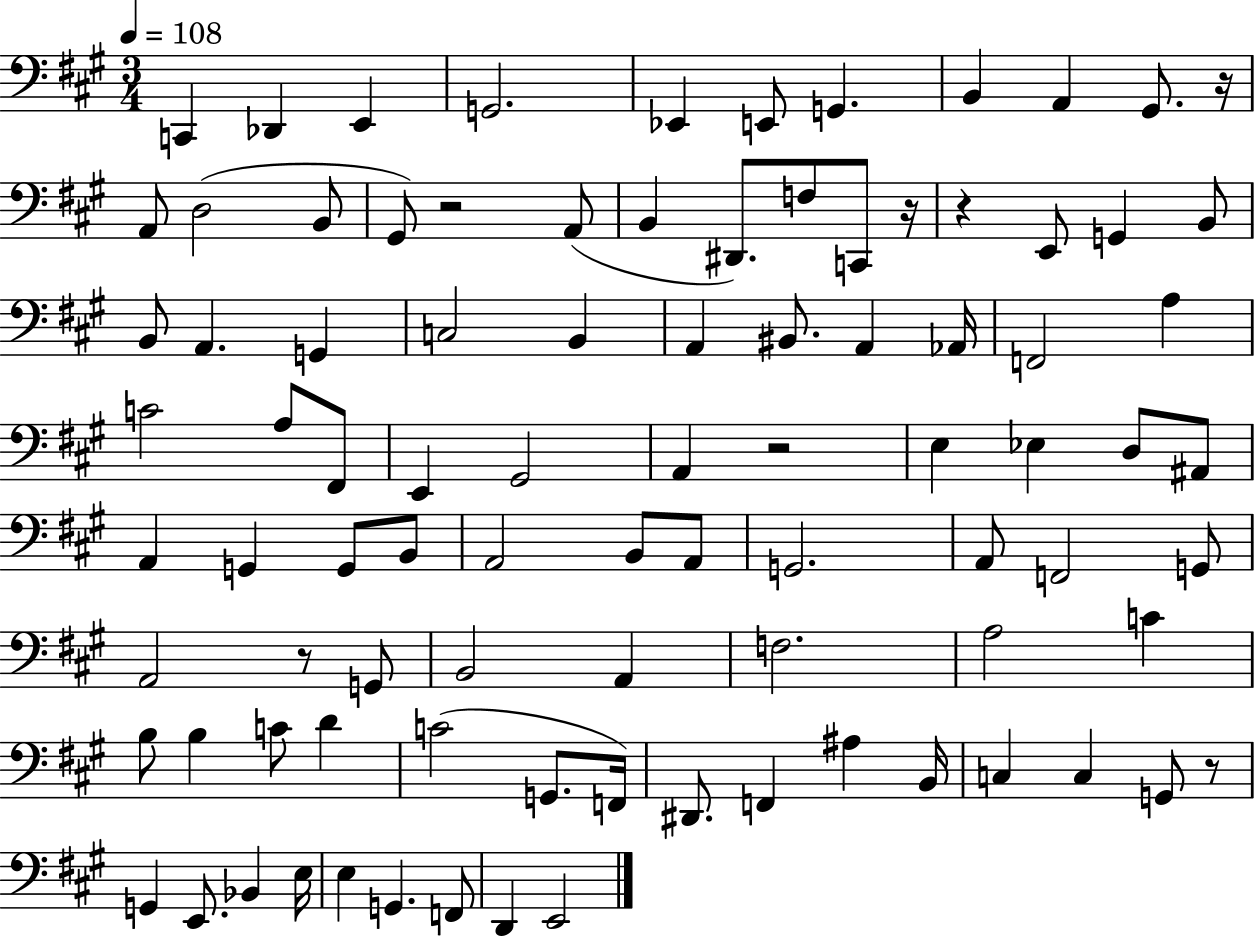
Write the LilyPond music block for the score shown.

{
  \clef bass
  \numericTimeSignature
  \time 3/4
  \key a \major
  \tempo 4 = 108
  c,4 des,4 e,4 | g,2. | ees,4 e,8 g,4. | b,4 a,4 gis,8. r16 | \break a,8 d2( b,8 | gis,8) r2 a,8( | b,4 dis,8.) f8 c,8 r16 | r4 e,8 g,4 b,8 | \break b,8 a,4. g,4 | c2 b,4 | a,4 bis,8. a,4 aes,16 | f,2 a4 | \break c'2 a8 fis,8 | e,4 gis,2 | a,4 r2 | e4 ees4 d8 ais,8 | \break a,4 g,4 g,8 b,8 | a,2 b,8 a,8 | g,2. | a,8 f,2 g,8 | \break a,2 r8 g,8 | b,2 a,4 | f2. | a2 c'4 | \break b8 b4 c'8 d'4 | c'2( g,8. f,16) | dis,8. f,4 ais4 b,16 | c4 c4 g,8 r8 | \break g,4 e,8. bes,4 e16 | e4 g,4. f,8 | d,4 e,2 | \bar "|."
}